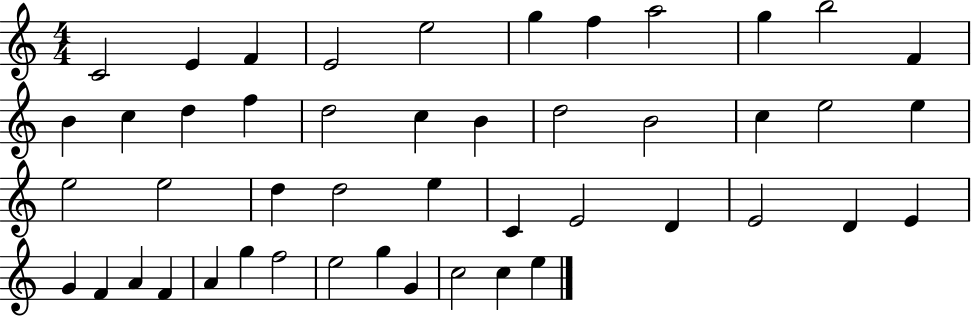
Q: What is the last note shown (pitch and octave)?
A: E5